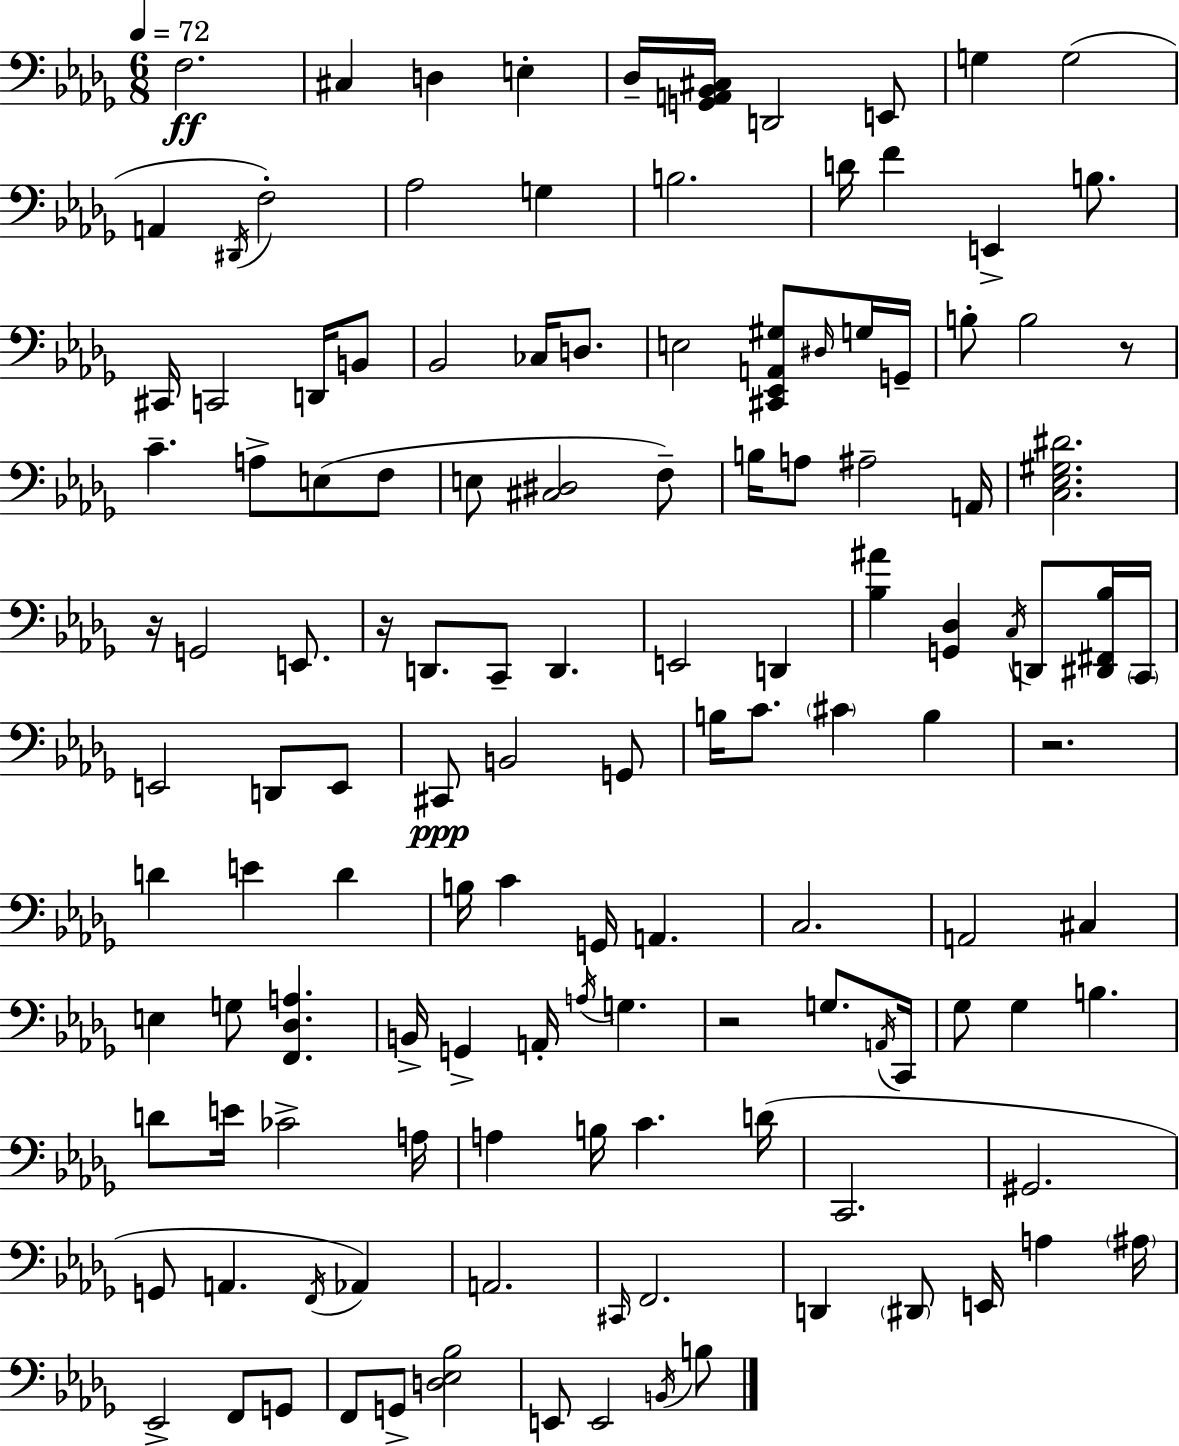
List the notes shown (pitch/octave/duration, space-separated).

F3/h. C#3/q D3/q E3/q Db3/s [G2,A2,Bb2,C#3]/s D2/h E2/e G3/q G3/h A2/q {D#2/s} F3/h Ab3/h G3/q B3/h. D4/s F4/q E2/q B3/e. C#2/s C2/h D2/s B2/e Bb2/h Cb3/s D3/e. E3/h [C#2,Eb2,A2,G#3]/e {D#3/s} G3/s G2/s B3/e B3/h R/e C4/q. A3/e E3/e F3/e E3/e [C#3,D#3]/h F3/e B3/s A3/e A#3/h A2/s [C3,Eb3,G#3,D#4]/h. R/s G2/h E2/e. R/s D2/e. C2/e D2/q. E2/h D2/q [Bb3,A#4]/q [G2,Db3]/q {C3/s} D2/e [D#2,F#2,Bb3]/s C2/s E2/h D2/e E2/e C#2/e B2/h G2/e B3/s C4/e. C#4/q B3/q R/h. D4/q E4/q D4/q B3/s C4/q G2/s A2/q. C3/h. A2/h C#3/q E3/q G3/e [F2,Db3,A3]/q. B2/s G2/q A2/s {A3/s} G3/q. R/h G3/e. {A2/s} C2/s Gb3/e Gb3/q B3/q. D4/e E4/s Cb4/h A3/s A3/q B3/s C4/q. D4/s C2/h. G#2/h. G2/e A2/q. {F2/s} Ab2/q A2/h. {C#2/s} F2/h. D2/q D#2/e E2/s A3/q A#3/s Eb2/h F2/e G2/e F2/e G2/e [D3,Eb3,Bb3]/h E2/e E2/h {B2/s} B3/e